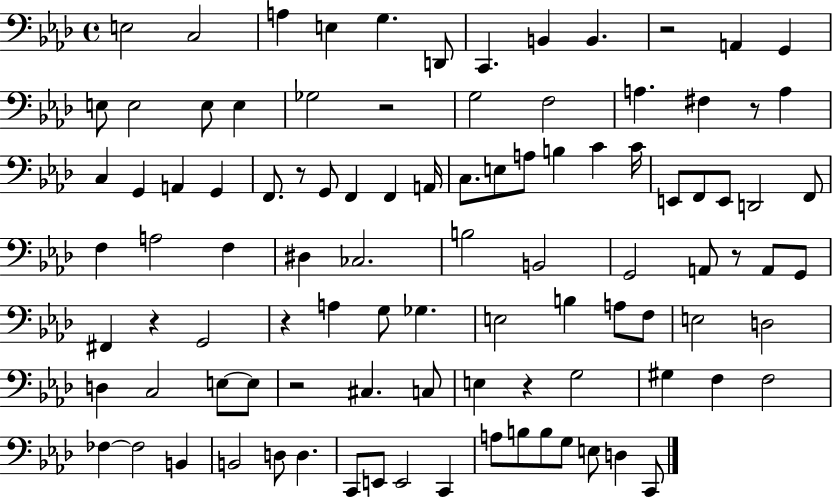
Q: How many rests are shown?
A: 9